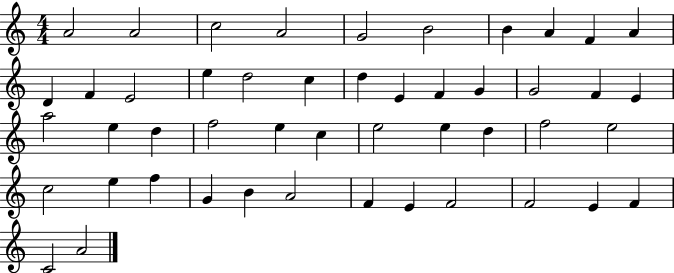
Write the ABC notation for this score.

X:1
T:
M:4/4
L:1/8
K:C
A4 A4 | c4 A4 | G4 B4 | B2 A2 F2 A2 |
D2 F2 E4 | e2 d4 c2 | d2 E2 F2 G2 | G4 F2 E2 |
a4 e2 d2 | f4 e2 c2 | e4 e2 d2 | f4 e4 |
c4 e2 f2 | G2 B2 A4 | F2 E2 F4 | F4 E2 F2 |
C4 A4 |]